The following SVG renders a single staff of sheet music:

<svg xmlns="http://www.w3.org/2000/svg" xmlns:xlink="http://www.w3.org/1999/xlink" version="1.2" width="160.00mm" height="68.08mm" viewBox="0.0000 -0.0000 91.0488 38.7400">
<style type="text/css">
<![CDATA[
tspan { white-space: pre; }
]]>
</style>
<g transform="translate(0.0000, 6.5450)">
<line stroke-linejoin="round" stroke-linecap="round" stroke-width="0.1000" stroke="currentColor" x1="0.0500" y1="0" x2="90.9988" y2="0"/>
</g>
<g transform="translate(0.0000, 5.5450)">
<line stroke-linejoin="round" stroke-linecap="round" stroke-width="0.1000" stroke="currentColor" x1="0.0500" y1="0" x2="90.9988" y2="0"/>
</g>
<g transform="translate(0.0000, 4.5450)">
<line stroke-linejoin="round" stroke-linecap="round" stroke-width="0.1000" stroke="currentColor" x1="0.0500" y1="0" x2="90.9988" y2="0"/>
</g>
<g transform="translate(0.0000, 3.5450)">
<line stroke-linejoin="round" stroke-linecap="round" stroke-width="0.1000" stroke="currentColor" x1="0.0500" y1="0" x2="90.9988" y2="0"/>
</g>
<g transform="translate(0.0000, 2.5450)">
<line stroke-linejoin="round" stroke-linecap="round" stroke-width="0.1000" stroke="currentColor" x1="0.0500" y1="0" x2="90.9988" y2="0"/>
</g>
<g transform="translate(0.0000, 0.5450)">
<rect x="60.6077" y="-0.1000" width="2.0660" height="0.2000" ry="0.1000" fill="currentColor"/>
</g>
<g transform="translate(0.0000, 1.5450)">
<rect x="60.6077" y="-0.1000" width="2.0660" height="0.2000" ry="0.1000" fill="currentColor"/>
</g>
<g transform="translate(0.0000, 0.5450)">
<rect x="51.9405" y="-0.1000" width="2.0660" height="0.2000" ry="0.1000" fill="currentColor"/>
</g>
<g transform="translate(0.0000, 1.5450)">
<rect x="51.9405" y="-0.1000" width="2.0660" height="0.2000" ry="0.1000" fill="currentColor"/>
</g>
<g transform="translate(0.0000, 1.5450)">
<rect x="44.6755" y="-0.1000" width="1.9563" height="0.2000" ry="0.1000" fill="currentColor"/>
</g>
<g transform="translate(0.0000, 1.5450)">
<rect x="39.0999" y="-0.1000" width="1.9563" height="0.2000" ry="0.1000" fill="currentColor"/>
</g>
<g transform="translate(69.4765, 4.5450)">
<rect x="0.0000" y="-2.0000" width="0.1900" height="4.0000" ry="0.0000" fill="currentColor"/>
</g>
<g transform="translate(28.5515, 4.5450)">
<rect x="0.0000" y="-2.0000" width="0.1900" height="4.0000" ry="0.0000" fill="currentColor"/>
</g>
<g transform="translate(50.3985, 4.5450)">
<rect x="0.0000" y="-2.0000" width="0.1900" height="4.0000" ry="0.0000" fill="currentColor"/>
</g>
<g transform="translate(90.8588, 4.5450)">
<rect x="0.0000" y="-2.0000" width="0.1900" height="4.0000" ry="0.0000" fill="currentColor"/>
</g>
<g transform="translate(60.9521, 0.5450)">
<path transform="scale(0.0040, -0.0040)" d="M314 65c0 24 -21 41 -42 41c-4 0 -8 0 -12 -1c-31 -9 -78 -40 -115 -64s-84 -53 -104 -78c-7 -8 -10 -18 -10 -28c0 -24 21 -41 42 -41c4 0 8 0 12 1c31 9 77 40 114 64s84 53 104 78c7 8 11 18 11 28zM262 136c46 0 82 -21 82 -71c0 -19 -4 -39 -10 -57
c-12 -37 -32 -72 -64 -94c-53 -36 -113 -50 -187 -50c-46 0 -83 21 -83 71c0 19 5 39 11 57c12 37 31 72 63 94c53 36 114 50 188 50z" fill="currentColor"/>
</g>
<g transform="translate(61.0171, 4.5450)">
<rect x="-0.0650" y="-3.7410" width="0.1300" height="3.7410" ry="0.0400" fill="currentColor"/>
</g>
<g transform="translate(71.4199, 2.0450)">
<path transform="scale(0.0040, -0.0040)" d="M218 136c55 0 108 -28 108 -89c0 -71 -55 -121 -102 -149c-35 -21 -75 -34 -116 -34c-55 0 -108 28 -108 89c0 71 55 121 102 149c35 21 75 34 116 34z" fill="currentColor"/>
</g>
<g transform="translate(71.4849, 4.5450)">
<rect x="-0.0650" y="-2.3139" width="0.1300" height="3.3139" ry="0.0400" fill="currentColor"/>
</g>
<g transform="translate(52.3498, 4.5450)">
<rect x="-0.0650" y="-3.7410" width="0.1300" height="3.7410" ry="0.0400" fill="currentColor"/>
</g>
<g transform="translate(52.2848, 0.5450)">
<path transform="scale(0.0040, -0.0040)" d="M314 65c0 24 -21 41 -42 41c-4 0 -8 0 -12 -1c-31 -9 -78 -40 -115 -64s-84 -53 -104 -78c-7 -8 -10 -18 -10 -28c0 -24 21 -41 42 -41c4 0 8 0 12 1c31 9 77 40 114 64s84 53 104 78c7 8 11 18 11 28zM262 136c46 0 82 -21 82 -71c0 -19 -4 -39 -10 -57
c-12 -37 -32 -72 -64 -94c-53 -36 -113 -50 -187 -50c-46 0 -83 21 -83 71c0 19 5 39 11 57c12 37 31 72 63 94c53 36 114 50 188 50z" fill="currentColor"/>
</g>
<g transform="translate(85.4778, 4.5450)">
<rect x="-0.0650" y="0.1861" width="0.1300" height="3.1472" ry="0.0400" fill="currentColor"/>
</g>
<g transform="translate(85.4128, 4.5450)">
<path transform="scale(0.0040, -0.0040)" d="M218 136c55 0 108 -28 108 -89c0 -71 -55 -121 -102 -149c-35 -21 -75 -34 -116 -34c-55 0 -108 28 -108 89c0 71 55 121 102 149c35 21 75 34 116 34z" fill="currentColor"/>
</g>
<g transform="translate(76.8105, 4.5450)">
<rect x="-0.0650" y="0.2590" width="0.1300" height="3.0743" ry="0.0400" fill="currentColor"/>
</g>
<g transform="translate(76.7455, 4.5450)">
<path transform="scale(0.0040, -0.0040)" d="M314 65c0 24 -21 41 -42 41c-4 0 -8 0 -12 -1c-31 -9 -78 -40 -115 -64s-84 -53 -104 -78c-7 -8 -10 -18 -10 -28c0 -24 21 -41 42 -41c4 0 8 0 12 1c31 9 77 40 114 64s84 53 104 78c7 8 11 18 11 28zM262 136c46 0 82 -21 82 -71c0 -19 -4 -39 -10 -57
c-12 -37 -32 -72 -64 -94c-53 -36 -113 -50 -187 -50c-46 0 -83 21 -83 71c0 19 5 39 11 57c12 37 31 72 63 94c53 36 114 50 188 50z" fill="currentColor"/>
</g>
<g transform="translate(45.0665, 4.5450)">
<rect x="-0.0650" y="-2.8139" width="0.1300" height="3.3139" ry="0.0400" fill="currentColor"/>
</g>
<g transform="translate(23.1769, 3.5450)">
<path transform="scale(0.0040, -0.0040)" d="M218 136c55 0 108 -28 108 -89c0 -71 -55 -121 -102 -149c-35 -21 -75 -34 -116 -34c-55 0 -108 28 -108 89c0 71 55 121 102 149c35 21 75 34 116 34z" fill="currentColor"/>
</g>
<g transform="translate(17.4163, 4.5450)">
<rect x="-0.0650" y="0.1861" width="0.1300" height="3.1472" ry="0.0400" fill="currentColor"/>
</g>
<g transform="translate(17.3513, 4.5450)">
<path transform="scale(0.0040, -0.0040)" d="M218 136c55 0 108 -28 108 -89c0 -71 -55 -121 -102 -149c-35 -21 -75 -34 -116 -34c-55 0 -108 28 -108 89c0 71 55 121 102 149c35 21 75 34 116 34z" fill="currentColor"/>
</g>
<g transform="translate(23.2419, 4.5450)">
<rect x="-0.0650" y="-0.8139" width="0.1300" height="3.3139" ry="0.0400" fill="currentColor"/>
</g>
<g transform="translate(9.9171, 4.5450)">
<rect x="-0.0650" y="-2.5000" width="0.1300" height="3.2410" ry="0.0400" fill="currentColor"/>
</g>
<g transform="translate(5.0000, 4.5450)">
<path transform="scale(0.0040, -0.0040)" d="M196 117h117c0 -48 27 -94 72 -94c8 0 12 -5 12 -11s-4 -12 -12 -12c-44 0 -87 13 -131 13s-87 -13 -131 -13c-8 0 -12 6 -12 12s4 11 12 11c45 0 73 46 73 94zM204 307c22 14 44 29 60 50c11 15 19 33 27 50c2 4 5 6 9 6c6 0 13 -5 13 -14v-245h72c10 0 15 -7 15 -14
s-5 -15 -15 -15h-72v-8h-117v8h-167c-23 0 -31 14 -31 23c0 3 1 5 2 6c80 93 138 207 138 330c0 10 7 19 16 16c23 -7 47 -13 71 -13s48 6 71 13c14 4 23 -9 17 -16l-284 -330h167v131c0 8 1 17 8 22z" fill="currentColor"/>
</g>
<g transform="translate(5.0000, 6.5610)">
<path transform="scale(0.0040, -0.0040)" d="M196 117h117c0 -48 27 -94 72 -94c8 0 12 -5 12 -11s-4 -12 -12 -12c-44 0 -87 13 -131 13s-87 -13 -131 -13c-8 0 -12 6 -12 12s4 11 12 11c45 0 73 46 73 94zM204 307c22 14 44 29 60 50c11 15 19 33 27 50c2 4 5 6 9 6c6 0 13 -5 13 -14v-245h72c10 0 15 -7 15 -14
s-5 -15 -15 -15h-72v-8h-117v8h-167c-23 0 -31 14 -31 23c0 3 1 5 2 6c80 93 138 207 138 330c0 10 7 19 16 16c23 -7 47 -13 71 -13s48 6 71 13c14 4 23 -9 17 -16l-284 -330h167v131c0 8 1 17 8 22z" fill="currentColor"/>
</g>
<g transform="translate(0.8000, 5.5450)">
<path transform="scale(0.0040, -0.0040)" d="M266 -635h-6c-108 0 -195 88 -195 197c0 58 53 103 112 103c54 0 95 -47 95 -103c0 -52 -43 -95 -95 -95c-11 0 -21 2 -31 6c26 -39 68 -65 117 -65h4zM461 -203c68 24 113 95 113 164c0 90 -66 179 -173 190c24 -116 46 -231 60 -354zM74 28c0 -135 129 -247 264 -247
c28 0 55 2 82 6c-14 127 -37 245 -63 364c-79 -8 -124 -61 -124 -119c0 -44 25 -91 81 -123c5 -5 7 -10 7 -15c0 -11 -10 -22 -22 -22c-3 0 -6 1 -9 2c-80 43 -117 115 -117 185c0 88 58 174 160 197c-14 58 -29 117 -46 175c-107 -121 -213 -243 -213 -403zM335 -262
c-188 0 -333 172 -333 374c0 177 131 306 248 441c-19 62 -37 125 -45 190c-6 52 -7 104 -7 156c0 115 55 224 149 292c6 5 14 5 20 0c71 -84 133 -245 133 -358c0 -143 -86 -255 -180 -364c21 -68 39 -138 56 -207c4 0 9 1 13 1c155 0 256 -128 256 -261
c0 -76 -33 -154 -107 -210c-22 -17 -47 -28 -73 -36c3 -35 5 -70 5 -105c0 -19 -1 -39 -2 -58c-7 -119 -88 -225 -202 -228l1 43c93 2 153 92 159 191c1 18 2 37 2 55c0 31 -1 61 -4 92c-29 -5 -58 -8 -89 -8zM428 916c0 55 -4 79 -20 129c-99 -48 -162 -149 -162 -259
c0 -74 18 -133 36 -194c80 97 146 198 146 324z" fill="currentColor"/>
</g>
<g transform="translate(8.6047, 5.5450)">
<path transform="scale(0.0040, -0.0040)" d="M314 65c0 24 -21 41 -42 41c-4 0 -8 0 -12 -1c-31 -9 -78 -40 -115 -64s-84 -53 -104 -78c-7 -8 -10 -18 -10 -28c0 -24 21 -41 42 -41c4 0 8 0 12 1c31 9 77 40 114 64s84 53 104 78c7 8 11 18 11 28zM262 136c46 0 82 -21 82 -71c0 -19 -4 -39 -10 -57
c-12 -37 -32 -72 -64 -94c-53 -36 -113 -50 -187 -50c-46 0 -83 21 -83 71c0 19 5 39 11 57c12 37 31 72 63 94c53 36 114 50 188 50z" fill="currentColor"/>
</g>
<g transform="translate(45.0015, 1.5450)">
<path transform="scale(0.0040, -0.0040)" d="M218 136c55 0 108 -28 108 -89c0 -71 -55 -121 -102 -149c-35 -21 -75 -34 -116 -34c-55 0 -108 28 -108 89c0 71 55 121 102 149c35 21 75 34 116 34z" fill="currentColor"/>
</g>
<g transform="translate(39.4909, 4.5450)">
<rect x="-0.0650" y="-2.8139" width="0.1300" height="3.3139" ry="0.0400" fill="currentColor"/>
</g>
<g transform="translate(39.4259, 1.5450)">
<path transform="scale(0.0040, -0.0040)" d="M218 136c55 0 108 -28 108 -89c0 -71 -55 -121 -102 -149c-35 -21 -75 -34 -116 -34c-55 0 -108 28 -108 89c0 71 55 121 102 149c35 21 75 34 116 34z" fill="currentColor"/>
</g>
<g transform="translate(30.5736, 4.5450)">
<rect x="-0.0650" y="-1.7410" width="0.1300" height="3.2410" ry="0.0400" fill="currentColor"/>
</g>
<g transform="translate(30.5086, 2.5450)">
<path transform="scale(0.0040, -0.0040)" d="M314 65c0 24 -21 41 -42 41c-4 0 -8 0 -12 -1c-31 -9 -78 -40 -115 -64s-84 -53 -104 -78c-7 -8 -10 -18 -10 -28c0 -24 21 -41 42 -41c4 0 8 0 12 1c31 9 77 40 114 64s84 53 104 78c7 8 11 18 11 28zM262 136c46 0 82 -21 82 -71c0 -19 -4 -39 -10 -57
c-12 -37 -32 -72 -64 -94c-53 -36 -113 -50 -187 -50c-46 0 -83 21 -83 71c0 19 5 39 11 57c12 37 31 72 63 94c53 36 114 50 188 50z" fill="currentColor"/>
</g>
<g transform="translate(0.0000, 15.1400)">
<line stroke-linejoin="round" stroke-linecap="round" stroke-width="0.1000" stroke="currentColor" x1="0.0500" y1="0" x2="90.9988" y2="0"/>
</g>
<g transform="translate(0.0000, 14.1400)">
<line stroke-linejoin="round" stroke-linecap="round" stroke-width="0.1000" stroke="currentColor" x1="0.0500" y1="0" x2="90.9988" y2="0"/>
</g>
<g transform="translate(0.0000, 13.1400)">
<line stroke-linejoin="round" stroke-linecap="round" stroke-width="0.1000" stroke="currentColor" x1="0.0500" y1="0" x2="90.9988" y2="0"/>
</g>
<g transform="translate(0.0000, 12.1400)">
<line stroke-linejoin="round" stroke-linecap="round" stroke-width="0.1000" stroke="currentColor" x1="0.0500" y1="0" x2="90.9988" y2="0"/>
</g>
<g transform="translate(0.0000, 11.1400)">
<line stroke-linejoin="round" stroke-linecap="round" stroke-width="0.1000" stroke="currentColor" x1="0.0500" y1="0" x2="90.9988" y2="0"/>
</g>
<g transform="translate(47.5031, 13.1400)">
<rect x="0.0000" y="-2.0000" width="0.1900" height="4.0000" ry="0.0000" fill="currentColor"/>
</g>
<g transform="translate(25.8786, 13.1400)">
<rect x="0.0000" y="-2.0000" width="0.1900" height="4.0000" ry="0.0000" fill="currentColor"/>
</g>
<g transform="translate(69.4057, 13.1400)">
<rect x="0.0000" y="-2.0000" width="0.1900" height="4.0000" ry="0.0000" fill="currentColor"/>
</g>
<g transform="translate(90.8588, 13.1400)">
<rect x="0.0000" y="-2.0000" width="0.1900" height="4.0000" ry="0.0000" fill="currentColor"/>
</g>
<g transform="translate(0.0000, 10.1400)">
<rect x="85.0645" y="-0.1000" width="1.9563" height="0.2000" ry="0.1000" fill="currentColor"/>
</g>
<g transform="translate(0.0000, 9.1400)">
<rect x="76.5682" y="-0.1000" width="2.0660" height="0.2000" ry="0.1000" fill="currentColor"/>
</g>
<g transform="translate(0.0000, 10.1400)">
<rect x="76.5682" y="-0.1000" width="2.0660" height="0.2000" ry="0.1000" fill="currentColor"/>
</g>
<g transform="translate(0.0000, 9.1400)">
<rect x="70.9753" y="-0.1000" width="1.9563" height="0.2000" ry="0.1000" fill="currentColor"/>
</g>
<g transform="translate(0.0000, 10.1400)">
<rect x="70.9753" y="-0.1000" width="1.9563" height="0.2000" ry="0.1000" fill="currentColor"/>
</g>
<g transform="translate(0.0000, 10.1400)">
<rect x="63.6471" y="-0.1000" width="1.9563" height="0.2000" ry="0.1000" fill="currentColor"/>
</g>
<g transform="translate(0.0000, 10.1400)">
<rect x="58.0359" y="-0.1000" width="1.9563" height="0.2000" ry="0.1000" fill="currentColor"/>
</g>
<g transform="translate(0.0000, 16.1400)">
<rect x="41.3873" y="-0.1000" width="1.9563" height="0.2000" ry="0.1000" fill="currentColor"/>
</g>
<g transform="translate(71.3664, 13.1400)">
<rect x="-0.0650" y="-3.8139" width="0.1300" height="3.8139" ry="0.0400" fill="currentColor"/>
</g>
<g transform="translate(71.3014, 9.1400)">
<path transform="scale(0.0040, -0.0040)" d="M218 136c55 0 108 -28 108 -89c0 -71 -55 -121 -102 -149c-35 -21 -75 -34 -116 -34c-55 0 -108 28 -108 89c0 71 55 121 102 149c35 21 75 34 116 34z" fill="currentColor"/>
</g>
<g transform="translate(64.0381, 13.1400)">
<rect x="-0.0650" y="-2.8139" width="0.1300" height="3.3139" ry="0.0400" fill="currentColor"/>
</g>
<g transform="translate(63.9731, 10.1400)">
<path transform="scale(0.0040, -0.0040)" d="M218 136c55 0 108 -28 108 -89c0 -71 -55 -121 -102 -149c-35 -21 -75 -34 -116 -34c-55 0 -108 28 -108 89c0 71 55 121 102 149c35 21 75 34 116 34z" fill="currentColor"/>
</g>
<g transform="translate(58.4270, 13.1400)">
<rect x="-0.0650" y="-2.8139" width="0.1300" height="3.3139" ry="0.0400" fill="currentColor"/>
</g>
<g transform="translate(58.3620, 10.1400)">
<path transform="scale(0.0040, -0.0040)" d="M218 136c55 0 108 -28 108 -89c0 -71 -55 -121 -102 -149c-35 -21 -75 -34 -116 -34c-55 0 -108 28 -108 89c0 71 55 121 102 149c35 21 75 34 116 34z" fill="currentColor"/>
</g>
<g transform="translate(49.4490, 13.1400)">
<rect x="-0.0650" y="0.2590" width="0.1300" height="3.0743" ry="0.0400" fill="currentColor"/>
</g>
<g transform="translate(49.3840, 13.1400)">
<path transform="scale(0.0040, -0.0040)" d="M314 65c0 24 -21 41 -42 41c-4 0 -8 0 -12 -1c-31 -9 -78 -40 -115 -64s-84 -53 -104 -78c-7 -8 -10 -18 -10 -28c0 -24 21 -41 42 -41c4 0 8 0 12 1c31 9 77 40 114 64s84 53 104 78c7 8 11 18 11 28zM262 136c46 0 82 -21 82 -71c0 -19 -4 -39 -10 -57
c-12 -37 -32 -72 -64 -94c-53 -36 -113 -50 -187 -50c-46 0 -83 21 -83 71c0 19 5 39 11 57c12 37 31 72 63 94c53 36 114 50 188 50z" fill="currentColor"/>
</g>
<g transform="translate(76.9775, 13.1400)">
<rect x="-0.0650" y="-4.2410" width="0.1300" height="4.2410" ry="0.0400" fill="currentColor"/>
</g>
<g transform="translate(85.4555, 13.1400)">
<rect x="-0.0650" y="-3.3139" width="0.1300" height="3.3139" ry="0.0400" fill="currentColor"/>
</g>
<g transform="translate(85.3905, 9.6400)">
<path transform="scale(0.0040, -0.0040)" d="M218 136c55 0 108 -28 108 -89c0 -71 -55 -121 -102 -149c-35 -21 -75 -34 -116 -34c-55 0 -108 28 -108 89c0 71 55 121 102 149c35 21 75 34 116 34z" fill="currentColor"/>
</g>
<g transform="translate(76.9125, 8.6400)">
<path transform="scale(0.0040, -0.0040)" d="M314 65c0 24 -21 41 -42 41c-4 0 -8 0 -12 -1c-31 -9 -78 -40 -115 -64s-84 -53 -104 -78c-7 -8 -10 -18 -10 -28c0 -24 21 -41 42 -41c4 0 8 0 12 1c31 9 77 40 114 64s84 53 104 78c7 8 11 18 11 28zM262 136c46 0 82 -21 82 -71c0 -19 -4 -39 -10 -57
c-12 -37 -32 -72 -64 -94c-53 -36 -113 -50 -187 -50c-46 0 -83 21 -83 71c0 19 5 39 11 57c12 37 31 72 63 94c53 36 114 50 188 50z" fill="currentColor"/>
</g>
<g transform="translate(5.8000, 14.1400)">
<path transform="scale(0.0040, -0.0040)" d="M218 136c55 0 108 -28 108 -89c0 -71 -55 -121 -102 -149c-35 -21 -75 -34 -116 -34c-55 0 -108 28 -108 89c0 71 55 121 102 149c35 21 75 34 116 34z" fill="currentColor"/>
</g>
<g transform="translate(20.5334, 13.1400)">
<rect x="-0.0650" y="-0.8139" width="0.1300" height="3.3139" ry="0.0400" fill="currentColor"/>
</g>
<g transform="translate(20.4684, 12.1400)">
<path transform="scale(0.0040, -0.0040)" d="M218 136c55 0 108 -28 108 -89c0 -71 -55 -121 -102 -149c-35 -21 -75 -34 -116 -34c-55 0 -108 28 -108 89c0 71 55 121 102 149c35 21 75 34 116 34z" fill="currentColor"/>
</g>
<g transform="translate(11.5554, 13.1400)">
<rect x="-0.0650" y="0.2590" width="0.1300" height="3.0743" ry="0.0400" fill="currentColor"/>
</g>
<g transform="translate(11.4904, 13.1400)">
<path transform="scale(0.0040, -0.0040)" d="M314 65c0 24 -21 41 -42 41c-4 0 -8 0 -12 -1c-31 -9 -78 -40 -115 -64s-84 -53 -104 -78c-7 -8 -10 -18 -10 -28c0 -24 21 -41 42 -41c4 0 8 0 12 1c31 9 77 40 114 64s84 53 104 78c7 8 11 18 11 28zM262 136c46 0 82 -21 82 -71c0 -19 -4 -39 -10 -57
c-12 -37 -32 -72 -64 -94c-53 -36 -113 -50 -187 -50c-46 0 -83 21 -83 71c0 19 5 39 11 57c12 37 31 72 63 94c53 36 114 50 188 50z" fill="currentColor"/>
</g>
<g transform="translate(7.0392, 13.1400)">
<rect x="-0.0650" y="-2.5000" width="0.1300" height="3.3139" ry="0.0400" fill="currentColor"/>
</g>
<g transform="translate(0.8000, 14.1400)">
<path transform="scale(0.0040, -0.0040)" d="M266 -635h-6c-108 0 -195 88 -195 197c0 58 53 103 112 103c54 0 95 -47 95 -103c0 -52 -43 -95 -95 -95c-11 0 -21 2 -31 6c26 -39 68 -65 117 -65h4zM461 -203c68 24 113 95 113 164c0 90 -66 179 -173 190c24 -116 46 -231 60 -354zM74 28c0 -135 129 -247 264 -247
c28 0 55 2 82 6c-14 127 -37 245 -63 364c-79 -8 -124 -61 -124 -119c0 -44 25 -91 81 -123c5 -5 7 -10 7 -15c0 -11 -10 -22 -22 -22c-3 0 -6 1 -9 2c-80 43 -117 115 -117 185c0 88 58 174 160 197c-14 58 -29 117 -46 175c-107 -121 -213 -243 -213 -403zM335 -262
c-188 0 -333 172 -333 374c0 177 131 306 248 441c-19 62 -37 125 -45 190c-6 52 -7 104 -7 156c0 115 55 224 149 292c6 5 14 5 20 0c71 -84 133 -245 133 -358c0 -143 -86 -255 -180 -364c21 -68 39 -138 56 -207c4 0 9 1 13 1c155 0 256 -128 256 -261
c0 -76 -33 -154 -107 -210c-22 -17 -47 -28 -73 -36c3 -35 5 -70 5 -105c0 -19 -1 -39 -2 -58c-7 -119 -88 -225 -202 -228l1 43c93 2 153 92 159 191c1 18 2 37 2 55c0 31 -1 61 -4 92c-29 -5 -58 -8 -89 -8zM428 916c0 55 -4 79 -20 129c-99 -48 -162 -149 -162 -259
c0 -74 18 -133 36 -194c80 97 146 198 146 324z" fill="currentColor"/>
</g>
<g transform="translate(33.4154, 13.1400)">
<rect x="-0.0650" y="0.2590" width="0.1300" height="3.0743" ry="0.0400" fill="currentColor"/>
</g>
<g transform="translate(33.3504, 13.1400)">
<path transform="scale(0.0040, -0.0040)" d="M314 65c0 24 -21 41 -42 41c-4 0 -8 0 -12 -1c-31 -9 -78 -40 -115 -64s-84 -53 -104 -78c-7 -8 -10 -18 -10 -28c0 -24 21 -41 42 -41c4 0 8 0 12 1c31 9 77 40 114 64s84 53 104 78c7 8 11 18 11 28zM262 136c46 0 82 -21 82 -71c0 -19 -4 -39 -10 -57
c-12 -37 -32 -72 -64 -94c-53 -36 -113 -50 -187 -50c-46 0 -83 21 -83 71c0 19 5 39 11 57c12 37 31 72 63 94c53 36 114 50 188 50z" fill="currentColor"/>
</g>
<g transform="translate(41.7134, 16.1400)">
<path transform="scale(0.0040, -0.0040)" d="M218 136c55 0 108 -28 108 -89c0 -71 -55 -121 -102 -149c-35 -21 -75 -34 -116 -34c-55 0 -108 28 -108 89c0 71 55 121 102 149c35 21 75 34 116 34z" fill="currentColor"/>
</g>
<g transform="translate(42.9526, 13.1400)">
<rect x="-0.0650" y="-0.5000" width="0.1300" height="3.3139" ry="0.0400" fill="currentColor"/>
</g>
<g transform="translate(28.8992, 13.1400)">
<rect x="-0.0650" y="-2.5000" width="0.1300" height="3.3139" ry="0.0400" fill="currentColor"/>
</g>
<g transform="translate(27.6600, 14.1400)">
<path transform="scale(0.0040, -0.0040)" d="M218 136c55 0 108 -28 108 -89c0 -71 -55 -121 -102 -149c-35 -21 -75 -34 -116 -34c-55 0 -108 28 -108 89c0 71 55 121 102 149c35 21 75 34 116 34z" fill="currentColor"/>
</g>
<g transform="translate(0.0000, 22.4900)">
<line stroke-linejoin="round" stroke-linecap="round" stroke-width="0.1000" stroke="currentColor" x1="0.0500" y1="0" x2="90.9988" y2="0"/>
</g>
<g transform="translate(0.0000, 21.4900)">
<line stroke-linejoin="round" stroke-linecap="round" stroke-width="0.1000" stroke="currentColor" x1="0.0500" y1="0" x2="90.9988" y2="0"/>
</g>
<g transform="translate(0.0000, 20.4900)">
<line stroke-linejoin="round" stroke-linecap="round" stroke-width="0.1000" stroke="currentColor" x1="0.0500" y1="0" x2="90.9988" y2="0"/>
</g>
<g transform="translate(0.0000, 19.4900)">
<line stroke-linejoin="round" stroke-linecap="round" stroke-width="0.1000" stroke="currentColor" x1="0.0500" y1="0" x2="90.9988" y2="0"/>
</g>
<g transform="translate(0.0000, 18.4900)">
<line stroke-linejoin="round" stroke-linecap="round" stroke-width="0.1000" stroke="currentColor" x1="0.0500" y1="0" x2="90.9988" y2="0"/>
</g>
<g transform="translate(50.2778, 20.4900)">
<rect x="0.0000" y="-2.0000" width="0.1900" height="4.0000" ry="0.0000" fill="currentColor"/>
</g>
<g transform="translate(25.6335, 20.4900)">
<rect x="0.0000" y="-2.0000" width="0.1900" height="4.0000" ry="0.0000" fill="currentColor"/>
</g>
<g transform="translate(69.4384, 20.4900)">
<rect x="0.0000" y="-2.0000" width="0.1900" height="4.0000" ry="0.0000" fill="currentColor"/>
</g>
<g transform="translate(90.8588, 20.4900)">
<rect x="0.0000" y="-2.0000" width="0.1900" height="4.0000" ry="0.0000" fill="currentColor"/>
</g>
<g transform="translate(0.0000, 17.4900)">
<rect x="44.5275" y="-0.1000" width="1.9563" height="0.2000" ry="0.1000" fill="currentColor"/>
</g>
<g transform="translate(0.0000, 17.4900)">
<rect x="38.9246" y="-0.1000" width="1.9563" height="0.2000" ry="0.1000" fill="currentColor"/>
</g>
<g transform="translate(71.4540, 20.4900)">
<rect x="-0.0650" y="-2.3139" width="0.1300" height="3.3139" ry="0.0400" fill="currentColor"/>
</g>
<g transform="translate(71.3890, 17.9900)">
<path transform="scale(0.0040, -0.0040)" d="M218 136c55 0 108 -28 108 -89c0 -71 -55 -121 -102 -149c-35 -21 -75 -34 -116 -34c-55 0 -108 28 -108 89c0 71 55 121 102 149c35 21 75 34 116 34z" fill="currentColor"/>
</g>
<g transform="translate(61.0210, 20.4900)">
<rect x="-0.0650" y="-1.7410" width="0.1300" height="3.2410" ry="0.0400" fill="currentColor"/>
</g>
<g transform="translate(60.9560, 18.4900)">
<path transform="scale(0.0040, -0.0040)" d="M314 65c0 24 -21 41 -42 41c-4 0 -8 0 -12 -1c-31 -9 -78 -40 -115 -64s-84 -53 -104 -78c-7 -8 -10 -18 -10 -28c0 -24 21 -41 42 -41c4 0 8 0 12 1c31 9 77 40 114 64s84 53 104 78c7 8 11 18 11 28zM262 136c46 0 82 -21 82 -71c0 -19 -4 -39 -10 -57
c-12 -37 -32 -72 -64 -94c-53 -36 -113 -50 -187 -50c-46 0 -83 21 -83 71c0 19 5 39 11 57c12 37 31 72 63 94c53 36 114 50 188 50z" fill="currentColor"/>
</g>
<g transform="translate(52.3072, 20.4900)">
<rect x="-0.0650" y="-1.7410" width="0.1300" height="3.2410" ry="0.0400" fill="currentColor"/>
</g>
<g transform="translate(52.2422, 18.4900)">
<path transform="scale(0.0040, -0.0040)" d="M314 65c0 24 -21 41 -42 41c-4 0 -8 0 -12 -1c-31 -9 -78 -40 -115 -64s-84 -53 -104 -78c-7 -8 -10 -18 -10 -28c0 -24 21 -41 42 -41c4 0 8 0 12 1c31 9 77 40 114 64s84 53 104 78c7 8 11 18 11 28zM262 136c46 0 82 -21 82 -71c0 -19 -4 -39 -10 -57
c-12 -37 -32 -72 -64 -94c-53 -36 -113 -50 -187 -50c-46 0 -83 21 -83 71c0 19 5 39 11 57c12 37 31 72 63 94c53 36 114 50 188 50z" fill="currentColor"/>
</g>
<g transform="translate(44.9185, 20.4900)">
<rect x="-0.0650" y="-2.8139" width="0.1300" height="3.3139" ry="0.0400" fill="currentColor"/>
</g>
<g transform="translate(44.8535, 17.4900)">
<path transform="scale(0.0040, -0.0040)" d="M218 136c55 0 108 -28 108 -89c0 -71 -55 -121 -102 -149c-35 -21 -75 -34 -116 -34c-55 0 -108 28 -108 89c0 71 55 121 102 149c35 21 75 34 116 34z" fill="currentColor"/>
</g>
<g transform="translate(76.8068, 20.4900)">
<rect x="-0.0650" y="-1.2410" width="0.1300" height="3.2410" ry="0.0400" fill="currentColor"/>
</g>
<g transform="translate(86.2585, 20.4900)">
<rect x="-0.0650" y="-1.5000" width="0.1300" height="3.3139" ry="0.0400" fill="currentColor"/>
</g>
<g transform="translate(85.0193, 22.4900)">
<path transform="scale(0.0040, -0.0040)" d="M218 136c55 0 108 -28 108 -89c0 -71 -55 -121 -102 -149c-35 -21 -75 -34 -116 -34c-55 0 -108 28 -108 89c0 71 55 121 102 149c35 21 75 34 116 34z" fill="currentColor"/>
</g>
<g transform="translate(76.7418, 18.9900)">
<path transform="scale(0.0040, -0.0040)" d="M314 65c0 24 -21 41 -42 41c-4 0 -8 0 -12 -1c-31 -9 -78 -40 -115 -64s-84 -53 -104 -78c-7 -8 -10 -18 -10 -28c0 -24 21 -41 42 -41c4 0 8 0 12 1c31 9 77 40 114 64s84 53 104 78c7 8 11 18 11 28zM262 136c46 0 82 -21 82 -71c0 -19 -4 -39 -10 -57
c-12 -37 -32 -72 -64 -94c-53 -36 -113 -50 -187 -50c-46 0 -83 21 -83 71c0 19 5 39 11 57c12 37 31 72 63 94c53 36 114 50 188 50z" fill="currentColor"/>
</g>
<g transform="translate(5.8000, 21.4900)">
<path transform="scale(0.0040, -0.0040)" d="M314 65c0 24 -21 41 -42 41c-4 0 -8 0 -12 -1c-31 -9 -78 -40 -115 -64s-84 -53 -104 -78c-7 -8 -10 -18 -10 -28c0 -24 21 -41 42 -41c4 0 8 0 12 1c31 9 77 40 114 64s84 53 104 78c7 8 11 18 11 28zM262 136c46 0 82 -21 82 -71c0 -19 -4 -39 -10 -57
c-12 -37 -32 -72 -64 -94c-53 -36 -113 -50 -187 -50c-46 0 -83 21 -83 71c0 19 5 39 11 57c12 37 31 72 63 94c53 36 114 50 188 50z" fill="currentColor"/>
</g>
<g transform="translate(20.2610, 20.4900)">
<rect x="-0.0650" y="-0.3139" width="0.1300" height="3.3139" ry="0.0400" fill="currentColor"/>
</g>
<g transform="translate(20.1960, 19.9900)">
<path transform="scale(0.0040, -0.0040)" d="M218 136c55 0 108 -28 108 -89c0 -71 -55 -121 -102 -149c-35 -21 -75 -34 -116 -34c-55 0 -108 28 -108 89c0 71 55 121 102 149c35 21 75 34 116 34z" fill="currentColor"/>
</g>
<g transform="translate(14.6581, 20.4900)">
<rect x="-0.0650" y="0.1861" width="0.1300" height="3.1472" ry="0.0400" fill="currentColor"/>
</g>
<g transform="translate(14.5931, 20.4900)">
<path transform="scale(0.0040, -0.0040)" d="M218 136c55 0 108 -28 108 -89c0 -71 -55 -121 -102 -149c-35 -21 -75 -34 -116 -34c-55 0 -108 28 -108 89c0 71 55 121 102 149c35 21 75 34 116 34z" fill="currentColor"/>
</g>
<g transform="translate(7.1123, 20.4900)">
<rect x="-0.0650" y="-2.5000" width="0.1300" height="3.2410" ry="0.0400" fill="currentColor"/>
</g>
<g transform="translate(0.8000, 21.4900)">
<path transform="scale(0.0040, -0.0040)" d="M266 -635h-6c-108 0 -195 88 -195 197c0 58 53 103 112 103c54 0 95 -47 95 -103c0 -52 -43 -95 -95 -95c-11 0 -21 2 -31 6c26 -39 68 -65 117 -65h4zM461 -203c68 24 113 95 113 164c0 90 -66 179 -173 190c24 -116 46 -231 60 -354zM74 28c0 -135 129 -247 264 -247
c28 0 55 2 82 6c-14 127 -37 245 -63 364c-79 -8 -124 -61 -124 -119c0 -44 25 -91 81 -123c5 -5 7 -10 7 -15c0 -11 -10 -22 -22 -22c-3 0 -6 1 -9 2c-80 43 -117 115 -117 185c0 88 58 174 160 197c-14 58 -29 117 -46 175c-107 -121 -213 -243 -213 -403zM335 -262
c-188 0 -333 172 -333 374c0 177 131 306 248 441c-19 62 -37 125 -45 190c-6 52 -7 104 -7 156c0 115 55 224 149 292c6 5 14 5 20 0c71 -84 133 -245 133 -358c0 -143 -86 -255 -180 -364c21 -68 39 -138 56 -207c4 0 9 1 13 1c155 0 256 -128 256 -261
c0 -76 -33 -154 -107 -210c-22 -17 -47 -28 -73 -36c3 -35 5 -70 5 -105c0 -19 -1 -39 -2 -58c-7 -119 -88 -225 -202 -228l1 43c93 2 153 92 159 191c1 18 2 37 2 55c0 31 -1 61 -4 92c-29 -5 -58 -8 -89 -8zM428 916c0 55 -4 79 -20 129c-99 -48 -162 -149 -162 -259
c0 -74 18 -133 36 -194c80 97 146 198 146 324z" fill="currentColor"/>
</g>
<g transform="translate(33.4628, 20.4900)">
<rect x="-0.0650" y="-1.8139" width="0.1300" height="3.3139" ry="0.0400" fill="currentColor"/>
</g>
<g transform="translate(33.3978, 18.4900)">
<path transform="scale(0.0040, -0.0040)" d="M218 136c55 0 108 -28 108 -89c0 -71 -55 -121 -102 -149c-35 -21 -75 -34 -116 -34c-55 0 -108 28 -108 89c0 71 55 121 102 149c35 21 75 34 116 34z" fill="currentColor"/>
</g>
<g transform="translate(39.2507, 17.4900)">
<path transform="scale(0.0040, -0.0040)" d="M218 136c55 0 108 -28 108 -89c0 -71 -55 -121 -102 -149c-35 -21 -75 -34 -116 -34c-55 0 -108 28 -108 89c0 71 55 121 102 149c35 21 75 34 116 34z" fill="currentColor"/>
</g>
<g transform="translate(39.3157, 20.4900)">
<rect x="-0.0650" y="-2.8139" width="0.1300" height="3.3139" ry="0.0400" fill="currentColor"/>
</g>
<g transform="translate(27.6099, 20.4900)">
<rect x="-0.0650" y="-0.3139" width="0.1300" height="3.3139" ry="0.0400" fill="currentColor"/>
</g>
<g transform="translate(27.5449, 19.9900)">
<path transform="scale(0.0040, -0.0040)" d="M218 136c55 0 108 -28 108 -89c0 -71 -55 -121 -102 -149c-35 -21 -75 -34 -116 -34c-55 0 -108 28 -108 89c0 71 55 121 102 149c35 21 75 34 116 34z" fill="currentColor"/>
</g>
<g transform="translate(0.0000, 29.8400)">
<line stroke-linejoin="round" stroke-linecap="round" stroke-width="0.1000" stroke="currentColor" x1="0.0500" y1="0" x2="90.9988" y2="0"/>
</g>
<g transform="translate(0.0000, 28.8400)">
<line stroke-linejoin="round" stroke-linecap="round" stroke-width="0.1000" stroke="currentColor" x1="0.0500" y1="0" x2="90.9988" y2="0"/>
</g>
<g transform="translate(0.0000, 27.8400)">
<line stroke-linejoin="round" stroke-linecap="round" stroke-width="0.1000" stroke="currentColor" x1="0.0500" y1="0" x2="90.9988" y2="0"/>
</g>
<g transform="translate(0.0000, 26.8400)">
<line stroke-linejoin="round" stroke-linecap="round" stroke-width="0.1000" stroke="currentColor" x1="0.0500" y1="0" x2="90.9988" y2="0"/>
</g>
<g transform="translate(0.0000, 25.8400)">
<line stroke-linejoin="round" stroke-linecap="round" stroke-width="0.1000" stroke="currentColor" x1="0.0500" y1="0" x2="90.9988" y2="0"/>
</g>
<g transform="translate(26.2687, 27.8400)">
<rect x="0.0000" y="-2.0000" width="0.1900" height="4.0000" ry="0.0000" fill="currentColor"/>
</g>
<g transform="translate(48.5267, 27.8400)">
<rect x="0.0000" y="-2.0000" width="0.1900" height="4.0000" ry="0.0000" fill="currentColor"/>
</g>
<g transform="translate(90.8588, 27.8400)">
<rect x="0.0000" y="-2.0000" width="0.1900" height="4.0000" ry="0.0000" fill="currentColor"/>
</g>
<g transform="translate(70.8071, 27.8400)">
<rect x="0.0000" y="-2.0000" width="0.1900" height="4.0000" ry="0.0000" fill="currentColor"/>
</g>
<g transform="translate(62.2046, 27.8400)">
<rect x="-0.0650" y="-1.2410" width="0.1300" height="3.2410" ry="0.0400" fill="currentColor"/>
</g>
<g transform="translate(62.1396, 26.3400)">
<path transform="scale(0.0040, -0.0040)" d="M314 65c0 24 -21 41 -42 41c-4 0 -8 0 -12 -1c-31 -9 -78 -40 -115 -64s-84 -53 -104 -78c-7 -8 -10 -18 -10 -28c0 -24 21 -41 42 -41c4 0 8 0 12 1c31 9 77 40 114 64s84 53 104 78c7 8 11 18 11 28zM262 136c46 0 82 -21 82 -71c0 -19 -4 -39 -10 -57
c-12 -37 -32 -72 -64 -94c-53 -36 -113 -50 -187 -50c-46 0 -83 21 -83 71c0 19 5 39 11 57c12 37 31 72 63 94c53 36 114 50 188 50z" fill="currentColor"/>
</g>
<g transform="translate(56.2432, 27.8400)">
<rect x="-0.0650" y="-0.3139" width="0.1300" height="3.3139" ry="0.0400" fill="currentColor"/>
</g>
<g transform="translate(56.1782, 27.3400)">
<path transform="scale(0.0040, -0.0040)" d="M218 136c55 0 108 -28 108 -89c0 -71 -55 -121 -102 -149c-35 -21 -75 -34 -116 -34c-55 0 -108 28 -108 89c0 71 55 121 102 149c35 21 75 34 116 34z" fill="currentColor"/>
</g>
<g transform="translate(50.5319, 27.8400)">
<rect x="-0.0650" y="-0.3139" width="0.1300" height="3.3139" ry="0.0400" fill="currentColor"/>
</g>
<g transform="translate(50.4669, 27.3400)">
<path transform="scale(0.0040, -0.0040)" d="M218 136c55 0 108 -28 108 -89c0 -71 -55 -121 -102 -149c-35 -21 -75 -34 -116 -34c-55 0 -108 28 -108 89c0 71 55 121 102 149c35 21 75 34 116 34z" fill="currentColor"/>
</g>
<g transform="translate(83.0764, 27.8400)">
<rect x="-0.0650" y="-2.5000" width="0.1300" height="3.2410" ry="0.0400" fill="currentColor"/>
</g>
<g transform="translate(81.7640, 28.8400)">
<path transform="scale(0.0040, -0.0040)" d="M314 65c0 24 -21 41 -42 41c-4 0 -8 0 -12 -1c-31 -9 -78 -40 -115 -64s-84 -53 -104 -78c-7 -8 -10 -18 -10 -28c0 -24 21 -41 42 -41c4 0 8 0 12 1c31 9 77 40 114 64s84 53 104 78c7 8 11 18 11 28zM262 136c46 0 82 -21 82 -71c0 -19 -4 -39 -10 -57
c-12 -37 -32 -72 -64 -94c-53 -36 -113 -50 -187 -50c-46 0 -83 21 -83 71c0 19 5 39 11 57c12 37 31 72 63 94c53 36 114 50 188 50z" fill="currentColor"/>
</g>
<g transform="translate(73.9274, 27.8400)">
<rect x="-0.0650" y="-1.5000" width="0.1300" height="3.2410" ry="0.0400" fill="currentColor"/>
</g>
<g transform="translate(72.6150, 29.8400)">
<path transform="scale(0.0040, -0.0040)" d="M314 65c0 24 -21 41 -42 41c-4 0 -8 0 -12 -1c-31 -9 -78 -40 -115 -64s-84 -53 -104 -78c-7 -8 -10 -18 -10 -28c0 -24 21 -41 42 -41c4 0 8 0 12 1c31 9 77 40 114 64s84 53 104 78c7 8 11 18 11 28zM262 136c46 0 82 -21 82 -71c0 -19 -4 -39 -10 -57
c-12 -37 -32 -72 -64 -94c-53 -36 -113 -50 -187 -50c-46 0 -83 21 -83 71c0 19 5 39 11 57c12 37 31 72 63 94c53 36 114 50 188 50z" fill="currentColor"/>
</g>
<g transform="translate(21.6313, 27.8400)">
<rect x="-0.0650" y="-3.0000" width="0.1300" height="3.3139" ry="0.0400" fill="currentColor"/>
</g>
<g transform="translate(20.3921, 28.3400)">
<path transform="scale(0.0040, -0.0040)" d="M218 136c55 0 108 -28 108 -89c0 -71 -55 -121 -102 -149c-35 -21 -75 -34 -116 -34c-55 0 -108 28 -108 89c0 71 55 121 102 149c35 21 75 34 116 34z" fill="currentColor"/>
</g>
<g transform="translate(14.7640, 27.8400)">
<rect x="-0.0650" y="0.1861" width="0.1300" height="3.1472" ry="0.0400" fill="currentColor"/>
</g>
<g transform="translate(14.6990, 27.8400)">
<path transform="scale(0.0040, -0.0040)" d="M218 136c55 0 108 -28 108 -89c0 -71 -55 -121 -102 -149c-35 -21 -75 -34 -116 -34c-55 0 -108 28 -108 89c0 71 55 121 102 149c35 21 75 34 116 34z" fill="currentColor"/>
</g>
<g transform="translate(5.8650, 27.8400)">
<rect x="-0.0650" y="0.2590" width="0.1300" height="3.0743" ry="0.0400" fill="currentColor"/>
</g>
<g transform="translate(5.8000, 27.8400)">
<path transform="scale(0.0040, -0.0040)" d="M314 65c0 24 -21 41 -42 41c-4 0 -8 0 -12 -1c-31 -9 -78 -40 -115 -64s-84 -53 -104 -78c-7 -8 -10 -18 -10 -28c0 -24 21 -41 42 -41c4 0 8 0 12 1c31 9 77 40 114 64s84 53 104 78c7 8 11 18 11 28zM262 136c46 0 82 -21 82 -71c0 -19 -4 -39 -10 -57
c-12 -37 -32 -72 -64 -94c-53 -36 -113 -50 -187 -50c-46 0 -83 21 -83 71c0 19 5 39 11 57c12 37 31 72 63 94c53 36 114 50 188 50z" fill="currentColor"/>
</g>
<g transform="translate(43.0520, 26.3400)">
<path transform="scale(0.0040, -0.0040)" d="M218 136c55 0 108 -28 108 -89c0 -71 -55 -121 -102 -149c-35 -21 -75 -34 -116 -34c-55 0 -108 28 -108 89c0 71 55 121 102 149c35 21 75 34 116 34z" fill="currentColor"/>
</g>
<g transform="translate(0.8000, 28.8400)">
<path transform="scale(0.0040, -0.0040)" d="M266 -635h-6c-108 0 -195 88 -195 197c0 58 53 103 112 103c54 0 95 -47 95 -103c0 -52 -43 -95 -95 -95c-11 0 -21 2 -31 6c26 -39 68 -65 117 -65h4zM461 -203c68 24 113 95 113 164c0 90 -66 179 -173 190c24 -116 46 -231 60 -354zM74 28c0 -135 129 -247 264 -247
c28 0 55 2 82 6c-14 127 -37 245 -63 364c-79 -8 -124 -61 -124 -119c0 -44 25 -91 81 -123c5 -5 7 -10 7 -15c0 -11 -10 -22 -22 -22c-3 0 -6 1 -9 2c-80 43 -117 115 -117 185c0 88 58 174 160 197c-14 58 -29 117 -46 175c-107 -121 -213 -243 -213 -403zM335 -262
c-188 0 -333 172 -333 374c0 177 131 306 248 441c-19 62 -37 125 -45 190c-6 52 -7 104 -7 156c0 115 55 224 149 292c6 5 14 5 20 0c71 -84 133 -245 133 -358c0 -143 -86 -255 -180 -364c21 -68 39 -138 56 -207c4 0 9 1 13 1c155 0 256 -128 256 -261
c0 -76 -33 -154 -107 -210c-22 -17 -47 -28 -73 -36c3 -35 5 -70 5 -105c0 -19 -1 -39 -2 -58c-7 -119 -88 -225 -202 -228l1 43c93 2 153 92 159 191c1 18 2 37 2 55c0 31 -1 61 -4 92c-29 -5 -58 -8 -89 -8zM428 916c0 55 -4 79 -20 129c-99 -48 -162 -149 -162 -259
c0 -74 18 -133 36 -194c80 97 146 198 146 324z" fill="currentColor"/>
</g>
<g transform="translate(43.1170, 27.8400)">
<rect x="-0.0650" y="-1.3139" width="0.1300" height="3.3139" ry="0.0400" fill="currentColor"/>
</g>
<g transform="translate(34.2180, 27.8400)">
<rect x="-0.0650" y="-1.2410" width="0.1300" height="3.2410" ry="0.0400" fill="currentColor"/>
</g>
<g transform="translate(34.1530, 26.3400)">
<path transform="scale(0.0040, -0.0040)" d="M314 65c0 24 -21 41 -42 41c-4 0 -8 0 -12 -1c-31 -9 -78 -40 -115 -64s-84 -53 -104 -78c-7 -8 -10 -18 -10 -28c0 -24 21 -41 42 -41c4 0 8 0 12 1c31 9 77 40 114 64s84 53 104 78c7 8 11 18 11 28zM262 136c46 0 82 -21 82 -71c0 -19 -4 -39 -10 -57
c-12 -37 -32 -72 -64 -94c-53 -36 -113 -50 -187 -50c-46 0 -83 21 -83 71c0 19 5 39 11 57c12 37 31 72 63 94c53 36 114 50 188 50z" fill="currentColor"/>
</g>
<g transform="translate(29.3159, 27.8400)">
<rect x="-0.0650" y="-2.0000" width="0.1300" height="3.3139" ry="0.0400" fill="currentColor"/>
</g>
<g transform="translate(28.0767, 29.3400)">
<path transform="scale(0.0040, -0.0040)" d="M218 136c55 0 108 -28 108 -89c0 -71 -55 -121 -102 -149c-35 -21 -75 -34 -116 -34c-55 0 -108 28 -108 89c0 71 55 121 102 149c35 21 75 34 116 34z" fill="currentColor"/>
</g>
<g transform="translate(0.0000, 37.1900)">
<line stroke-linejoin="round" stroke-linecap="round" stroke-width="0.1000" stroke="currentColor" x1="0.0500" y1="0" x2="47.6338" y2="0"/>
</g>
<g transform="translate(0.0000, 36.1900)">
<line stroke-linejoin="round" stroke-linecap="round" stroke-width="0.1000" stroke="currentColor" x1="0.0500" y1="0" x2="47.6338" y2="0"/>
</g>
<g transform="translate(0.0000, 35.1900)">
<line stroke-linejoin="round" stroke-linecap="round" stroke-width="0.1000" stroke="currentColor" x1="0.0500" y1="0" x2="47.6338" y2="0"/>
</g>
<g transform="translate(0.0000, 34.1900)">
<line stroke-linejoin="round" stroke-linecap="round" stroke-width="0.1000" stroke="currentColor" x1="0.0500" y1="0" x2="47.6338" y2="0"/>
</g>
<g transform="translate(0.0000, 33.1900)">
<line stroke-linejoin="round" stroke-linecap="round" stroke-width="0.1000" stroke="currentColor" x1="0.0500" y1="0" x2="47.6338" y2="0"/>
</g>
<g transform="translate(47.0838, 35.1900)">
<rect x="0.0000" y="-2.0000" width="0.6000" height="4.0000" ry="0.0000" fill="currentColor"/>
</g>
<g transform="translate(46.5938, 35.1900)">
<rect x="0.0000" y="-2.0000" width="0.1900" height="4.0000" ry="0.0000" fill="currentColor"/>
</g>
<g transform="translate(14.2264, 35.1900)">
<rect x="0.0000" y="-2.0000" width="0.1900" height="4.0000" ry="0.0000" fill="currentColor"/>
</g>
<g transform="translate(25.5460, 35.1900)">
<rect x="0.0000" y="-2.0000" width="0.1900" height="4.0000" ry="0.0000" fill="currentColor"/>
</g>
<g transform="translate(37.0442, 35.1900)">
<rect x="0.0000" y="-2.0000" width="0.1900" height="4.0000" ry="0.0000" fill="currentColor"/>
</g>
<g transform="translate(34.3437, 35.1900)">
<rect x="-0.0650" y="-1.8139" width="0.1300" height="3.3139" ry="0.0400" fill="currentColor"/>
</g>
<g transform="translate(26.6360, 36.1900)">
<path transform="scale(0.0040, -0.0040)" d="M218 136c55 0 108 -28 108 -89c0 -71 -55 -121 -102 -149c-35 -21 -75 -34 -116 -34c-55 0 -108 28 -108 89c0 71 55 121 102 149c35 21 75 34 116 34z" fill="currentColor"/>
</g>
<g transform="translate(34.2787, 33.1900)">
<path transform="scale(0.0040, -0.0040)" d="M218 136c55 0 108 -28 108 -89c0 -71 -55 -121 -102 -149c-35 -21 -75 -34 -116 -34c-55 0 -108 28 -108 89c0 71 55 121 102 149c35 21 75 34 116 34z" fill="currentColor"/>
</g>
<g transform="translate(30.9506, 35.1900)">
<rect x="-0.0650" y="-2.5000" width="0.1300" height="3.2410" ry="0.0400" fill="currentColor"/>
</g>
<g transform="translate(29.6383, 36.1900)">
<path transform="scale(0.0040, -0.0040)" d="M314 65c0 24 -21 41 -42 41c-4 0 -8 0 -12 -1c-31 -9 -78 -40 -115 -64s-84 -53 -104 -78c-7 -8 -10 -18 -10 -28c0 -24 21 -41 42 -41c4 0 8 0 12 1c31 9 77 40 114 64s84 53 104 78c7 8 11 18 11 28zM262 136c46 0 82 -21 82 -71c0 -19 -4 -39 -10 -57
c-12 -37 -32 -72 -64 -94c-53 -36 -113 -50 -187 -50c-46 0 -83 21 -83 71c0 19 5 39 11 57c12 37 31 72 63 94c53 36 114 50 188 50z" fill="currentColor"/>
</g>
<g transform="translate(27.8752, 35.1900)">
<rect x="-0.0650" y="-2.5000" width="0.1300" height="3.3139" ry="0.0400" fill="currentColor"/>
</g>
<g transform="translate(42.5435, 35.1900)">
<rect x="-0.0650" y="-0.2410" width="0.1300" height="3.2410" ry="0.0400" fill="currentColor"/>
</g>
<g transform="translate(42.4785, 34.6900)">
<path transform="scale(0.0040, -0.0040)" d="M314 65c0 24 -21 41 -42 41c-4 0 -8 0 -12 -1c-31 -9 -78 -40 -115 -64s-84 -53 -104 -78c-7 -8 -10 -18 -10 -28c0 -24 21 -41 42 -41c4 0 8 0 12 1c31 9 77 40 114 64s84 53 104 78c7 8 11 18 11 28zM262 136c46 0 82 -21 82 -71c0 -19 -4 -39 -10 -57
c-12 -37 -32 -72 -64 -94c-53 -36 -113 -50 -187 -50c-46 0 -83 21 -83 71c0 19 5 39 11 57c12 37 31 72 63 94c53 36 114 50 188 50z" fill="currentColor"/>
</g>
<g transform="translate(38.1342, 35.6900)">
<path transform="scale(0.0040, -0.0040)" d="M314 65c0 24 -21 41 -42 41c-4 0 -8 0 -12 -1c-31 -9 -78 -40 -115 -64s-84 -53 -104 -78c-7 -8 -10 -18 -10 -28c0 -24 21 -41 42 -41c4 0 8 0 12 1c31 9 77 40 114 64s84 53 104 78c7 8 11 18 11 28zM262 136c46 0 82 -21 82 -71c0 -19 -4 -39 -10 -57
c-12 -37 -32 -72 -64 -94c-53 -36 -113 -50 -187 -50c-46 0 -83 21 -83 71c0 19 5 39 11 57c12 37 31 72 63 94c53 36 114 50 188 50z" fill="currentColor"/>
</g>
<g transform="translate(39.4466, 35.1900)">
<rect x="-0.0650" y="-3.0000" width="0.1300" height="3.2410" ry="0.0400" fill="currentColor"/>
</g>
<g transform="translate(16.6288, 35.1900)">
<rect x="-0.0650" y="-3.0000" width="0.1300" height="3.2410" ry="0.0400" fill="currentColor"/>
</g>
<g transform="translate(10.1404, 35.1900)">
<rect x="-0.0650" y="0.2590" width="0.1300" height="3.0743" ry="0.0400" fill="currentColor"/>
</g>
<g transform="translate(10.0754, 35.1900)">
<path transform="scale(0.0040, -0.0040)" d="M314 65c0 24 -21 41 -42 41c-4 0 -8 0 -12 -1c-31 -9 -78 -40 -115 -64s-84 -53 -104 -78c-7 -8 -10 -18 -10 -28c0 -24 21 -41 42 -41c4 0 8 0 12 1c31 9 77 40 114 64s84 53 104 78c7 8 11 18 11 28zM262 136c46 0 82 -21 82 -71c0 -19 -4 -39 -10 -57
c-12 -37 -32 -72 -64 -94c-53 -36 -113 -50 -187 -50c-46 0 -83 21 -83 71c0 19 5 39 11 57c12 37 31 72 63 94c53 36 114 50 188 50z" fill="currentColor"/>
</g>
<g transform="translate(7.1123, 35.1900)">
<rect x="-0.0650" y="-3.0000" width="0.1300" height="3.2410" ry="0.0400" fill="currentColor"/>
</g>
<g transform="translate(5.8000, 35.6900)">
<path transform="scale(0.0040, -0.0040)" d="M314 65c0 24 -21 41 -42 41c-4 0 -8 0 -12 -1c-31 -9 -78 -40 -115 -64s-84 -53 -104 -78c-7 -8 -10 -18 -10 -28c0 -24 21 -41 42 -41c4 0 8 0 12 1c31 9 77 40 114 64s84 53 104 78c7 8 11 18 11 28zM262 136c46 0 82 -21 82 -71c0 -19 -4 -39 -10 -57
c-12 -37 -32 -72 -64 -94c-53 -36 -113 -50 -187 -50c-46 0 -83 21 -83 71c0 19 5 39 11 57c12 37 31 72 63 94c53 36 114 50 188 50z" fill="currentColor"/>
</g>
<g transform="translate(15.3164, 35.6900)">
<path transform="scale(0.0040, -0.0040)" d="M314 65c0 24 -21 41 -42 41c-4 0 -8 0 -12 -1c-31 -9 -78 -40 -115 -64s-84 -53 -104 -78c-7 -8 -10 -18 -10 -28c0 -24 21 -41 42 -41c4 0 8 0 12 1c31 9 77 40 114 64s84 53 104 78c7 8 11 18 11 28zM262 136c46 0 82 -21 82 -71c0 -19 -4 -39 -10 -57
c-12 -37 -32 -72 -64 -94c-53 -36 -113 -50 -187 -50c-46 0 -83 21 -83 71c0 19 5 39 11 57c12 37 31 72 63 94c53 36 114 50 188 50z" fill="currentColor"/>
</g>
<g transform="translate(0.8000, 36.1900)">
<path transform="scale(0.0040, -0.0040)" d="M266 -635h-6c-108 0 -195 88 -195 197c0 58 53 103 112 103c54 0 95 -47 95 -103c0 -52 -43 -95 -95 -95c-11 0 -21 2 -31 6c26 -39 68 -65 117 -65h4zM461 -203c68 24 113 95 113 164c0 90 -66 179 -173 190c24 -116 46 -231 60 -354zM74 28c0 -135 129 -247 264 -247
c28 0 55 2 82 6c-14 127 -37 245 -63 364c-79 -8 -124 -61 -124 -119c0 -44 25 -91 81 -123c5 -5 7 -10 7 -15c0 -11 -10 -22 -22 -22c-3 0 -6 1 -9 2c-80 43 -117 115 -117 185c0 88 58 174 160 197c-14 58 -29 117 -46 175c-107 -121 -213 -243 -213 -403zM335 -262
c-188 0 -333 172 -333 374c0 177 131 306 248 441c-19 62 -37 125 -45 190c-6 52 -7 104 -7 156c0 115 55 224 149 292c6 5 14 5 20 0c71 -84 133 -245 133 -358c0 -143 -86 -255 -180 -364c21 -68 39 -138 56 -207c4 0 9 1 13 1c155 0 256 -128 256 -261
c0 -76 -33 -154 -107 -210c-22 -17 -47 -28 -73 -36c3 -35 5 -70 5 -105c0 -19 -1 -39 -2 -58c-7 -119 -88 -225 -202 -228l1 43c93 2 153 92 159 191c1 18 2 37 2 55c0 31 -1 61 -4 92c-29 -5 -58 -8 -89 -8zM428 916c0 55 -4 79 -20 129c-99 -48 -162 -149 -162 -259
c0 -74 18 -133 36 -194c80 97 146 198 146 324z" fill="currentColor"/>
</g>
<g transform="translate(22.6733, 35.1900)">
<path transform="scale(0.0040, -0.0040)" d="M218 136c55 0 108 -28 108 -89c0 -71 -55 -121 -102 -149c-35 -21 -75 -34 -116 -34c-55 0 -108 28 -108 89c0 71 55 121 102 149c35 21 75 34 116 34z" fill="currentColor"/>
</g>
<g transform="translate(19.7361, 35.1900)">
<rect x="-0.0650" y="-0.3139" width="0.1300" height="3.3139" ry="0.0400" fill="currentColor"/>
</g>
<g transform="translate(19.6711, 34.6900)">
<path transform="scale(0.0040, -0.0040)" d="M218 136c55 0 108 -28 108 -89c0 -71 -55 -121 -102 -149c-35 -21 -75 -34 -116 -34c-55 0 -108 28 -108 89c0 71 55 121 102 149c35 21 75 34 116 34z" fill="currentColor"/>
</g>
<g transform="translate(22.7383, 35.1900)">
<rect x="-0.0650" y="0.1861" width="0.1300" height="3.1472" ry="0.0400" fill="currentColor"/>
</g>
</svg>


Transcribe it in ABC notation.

X:1
T:
M:4/4
L:1/8
K:C
G4 B2 d2 | f4 a2 a2 | c'4 c'4 | g2 B4 B2 |
G2 B4 d2 | G2 B4 C2 | B4 a2 a2 | c'2 d'4 b2 |
G4 B2 c2 | c2 f2 a2 a2 | f4 f4 | g2 e4 E2 |
B4 B2 A2 | F2 e4 e2 | c2 c2 e4 | E4 G4 |
A4 B4 | A4 c2 B2 | G2 G4 f2 | A4 c4 |]